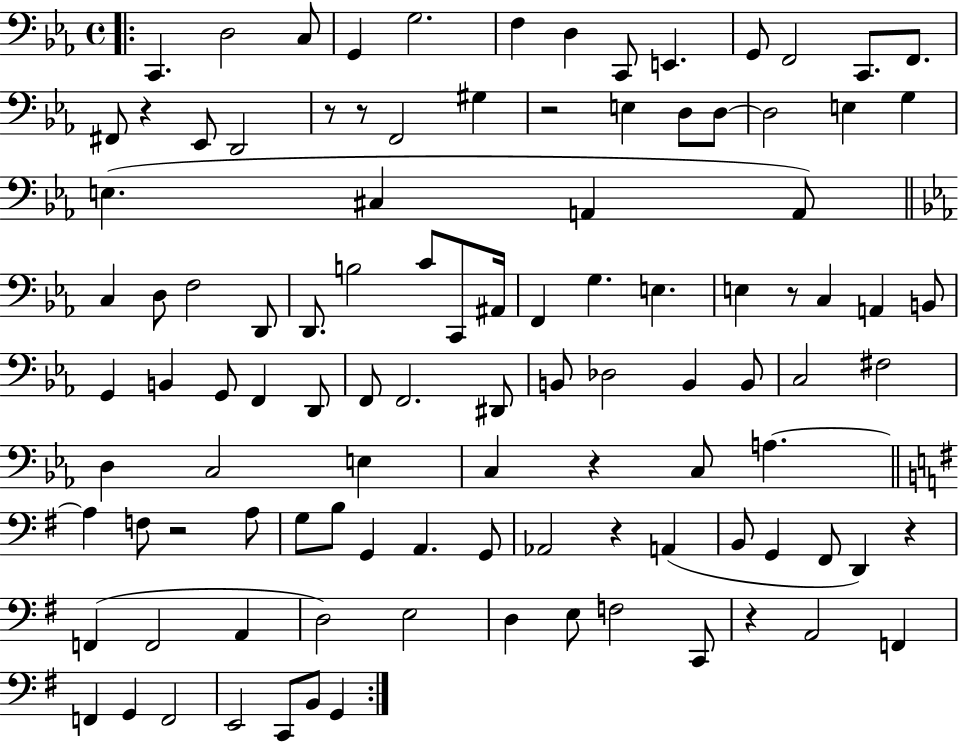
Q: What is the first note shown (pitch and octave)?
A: C2